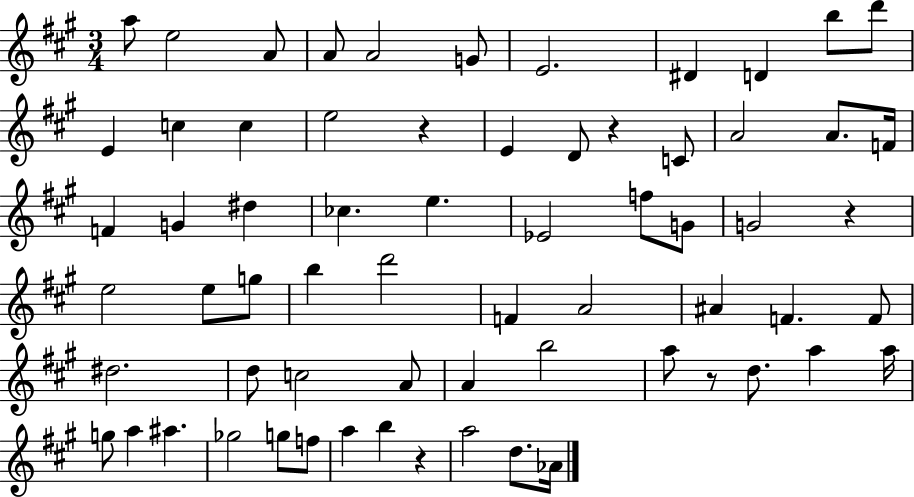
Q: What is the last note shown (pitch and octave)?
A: Ab4